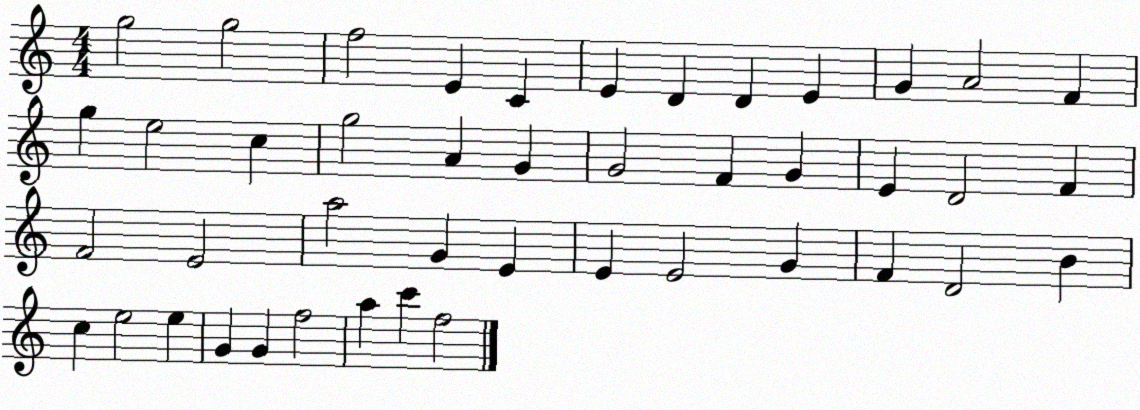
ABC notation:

X:1
T:
M:4/4
L:1/8
K:C
g4 g4 | f4 E2 C2 | E2 D2 D2 E2 | G2 A4 F2 |
g2 e4 c2 | g4 A2 G2 | G4 F2 G2 | E2 D4 F2 |
F4 E4 | a4 G2 E2 | E2 E4 G2 | F2 D4 B2 |
c2 e4 e2 | G2 G2 f4 | a2 c'2 f4 |]